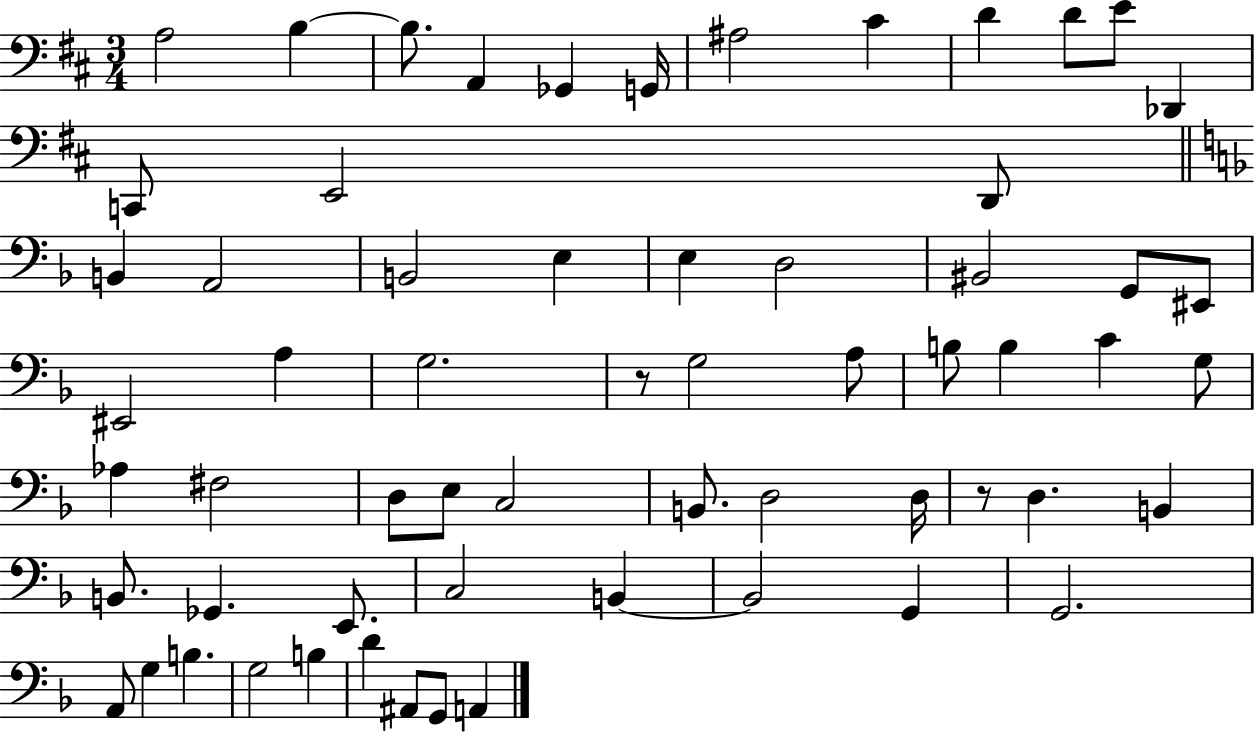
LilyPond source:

{
  \clef bass
  \numericTimeSignature
  \time 3/4
  \key d \major
  a2 b4~ | b8. a,4 ges,4 g,16 | ais2 cis'4 | d'4 d'8 e'8 des,4 | \break c,8 e,2 d,8 | \bar "||" \break \key f \major b,4 a,2 | b,2 e4 | e4 d2 | bis,2 g,8 eis,8 | \break eis,2 a4 | g2. | r8 g2 a8 | b8 b4 c'4 g8 | \break aes4 fis2 | d8 e8 c2 | b,8. d2 d16 | r8 d4. b,4 | \break b,8. ges,4. e,8. | c2 b,4~ | b,2 g,4 | g,2. | \break a,8 g4 b4. | g2 b4 | d'4 ais,8 g,8 a,4 | \bar "|."
}